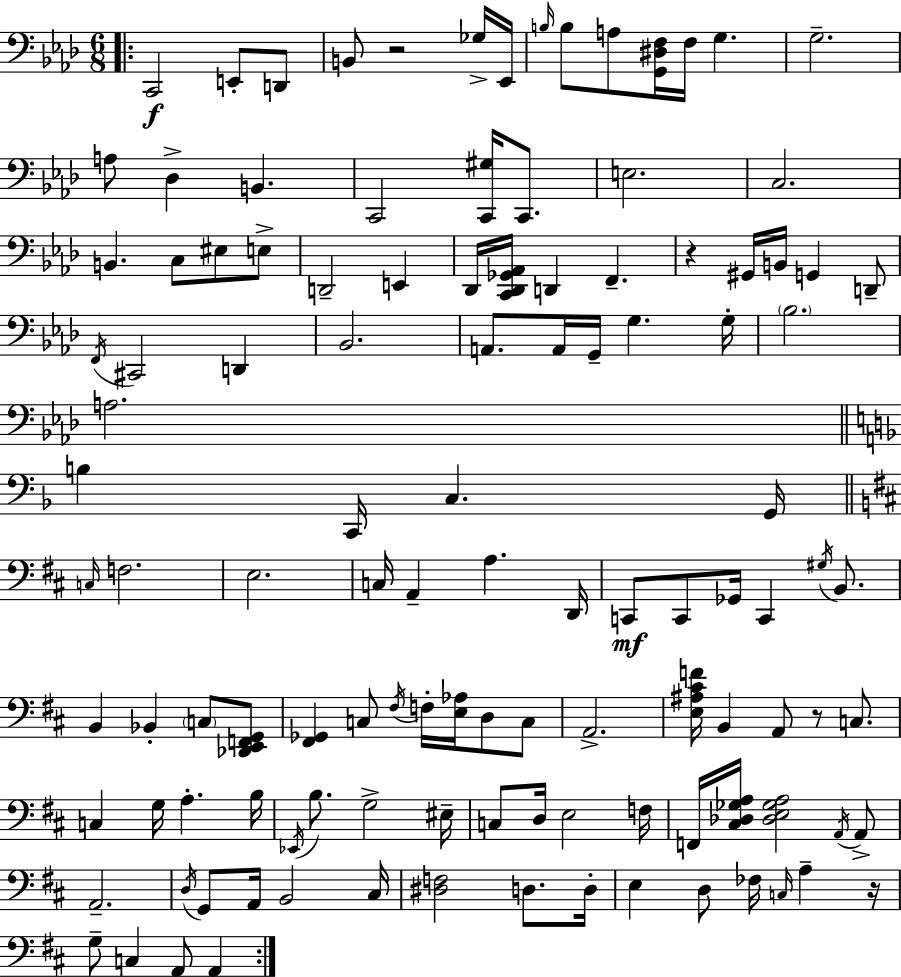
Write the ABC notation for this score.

X:1
T:
M:6/8
L:1/8
K:Fm clef=bass
|: !f!C,,4 .=E,, =D,, | =B,, z4 !accent!_G,/2 E,,/2 | {=B,/2} =B, =A, [G,,^D,F,]/2 F,/2 G,3 | !tenuto!G,6 |
=A, !accent!D,2 =B,,3 | C,,4 [C,,^G,]/2 C,,3/2 | =E,6 | C,6 |
=B,,3 C, ^E, !accent!=E, | !tenuto!=D,,4 =E,,2 | D,,/2 [C,,D,,_G,,A,,]/2 =D,,2 !tenuto!F,,3 | z2 ^G,,/2 =B,,/2 =G,,2 !tenuto!=D,, |
{/F,,/2} ^C,,4 =D,,2 | B,,6 | =A,,3/2 =A,,/2 !tenuto!G,,/2 G,3 .G,/2 | B,6 |
=A,6 ||
K:Dm clef=bass
=B,2 C,,/2 C,3 G,,/2 ||
K:D clef=bass
{=C,/2} =F,6 | E,6 | =C,/2 !tenuto!A,,2 A,3 D,,/2 | !mf!=C,, =C,, _G,,/2 =C,,2 {/^G,/2} B,,3/2 |
B,,2 ._B,,2 =C, [_D,,E,,=F,,G,,] | [F,,_G,,]2 =C, {/F,/2} .=F,/2 [E,_A,]/2 D, =C, | !accent!A,,6 | [E,^A,C=F]/2 B,,2 =A,, z =C,3/2 |
=C,2 G,/2 .A,3 B,/2 | {/_E,,/2} B,3/2 !accent!G,4 !tenuto!^E,/2 | =C, D,/2 E,4 =F,/2 | =F,,/2 [C,_D,_G,A,]/2 [_D,E,_G,A,]4 {/A,,/2} !accent!A,, |
!tenuto!A,,6 | {/D,/2} G,, A,,/2 B,,4 C,/2 | [^D,=F,]4 =D,3/2 .=D,/2 | E,2 D, _F,/2 {=C,/2} !tenuto!A,2 z/2 |
!tenuto!G, =C,2 A,, A,,2 :|